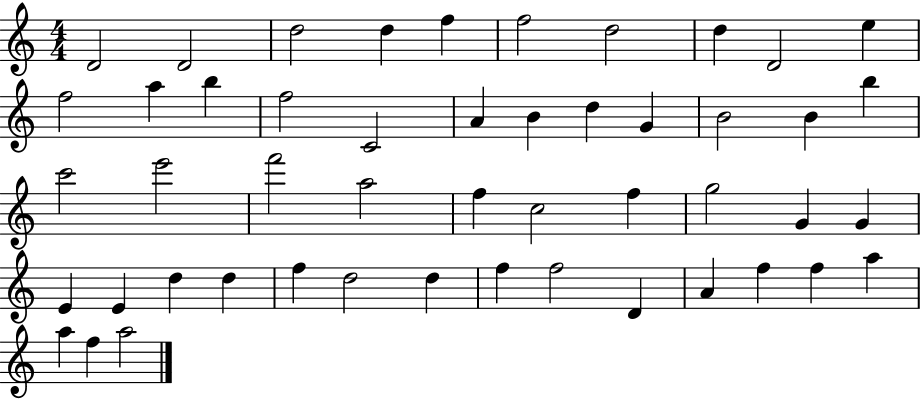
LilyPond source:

{
  \clef treble
  \numericTimeSignature
  \time 4/4
  \key c \major
  d'2 d'2 | d''2 d''4 f''4 | f''2 d''2 | d''4 d'2 e''4 | \break f''2 a''4 b''4 | f''2 c'2 | a'4 b'4 d''4 g'4 | b'2 b'4 b''4 | \break c'''2 e'''2 | f'''2 a''2 | f''4 c''2 f''4 | g''2 g'4 g'4 | \break e'4 e'4 d''4 d''4 | f''4 d''2 d''4 | f''4 f''2 d'4 | a'4 f''4 f''4 a''4 | \break a''4 f''4 a''2 | \bar "|."
}